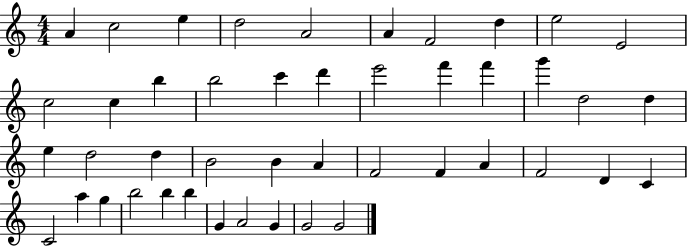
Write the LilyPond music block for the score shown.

{
  \clef treble
  \numericTimeSignature
  \time 4/4
  \key c \major
  a'4 c''2 e''4 | d''2 a'2 | a'4 f'2 d''4 | e''2 e'2 | \break c''2 c''4 b''4 | b''2 c'''4 d'''4 | e'''2 f'''4 f'''4 | g'''4 d''2 d''4 | \break e''4 d''2 d''4 | b'2 b'4 a'4 | f'2 f'4 a'4 | f'2 d'4 c'4 | \break c'2 a''4 g''4 | b''2 b''4 b''4 | g'4 a'2 g'4 | g'2 g'2 | \break \bar "|."
}